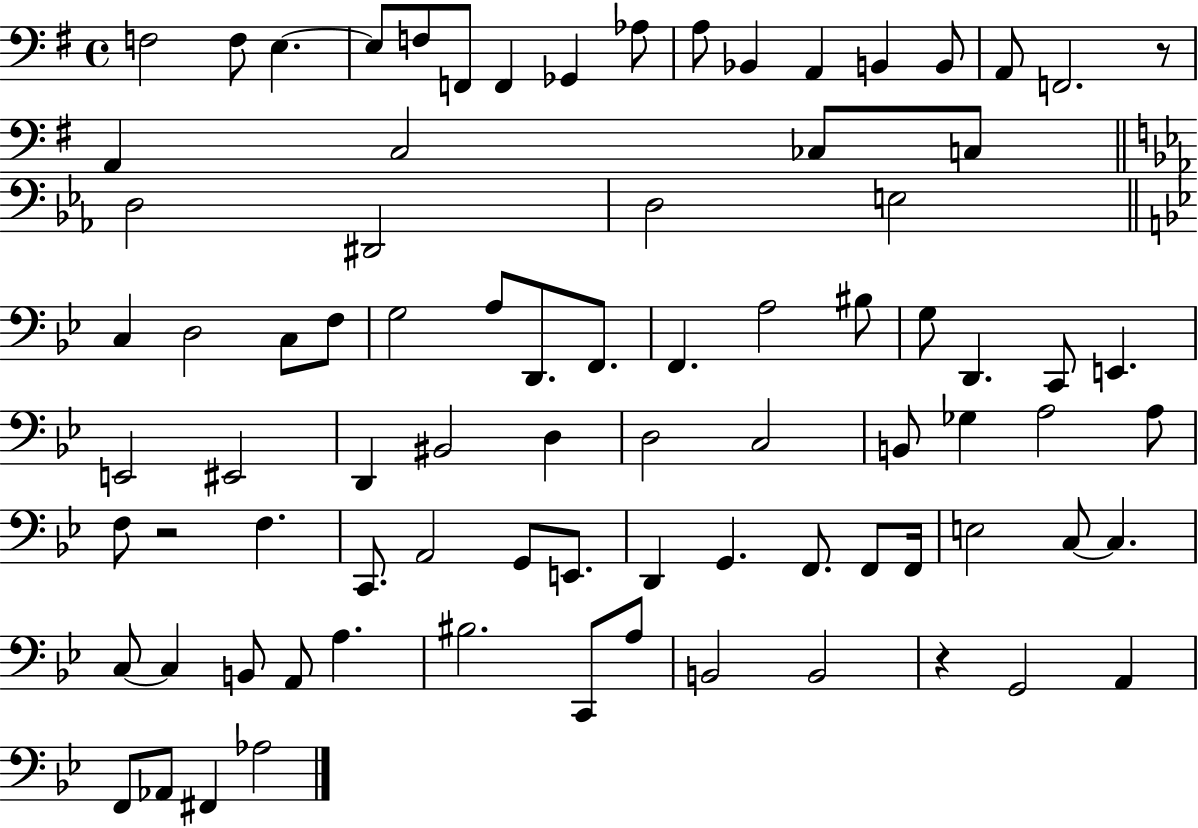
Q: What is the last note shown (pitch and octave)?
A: Ab3